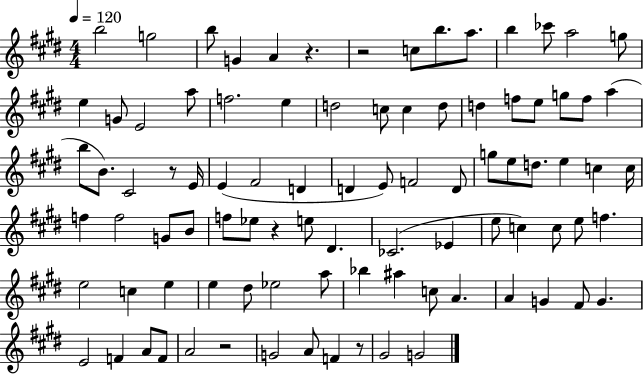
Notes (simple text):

B5/h G5/h B5/e G4/q A4/q R/q. R/h C5/e B5/e. A5/e. B5/q Cb6/e A5/h G5/e E5/q G4/e E4/h A5/e F5/h. E5/q D5/h C5/e C5/q D5/e D5/q F5/e E5/e G5/e F5/e A5/q B5/e B4/e. C#4/h R/e E4/s E4/q F#4/h D4/q D4/q E4/e F4/h D4/e G5/e E5/e D5/e. E5/q C5/q C5/s F5/q F5/h G4/e B4/e F5/e Eb5/e R/q E5/e D#4/q. Cb4/h. Eb4/q E5/e C5/q C5/e E5/e F5/q. E5/h C5/q E5/q E5/q D#5/e Eb5/h A5/e Bb5/q A#5/q C5/e A4/q. A4/q G4/q F#4/e G4/q. E4/h F4/q A4/e F4/e A4/h R/h G4/h A4/e F4/q R/e G#4/h G4/h